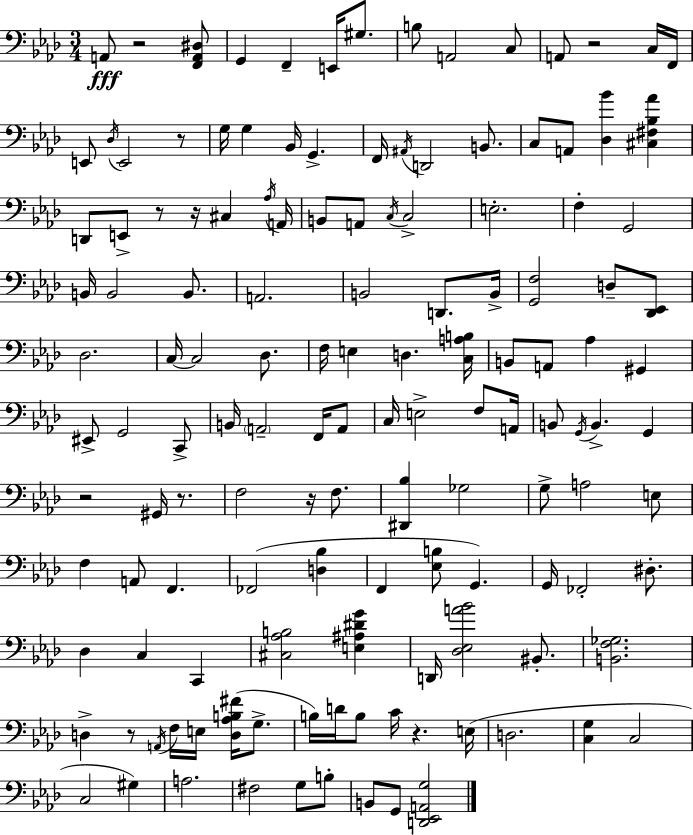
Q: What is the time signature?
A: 3/4